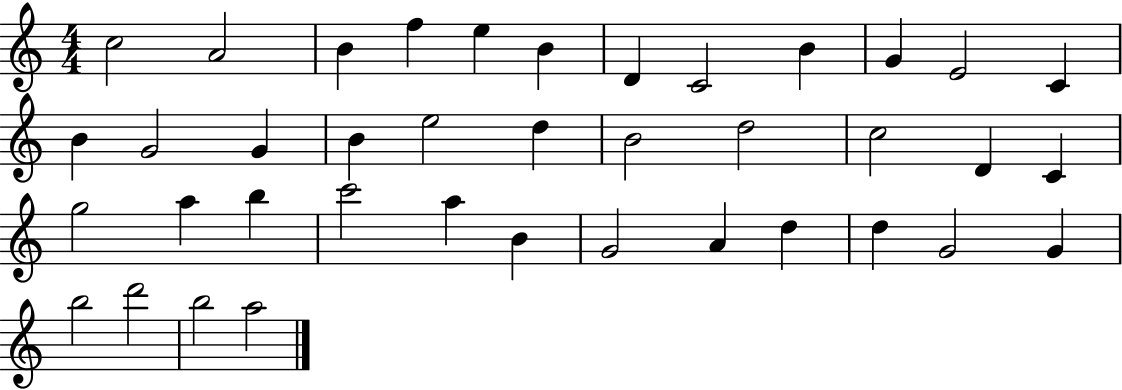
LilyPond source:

{
  \clef treble
  \numericTimeSignature
  \time 4/4
  \key c \major
  c''2 a'2 | b'4 f''4 e''4 b'4 | d'4 c'2 b'4 | g'4 e'2 c'4 | \break b'4 g'2 g'4 | b'4 e''2 d''4 | b'2 d''2 | c''2 d'4 c'4 | \break g''2 a''4 b''4 | c'''2 a''4 b'4 | g'2 a'4 d''4 | d''4 g'2 g'4 | \break b''2 d'''2 | b''2 a''2 | \bar "|."
}